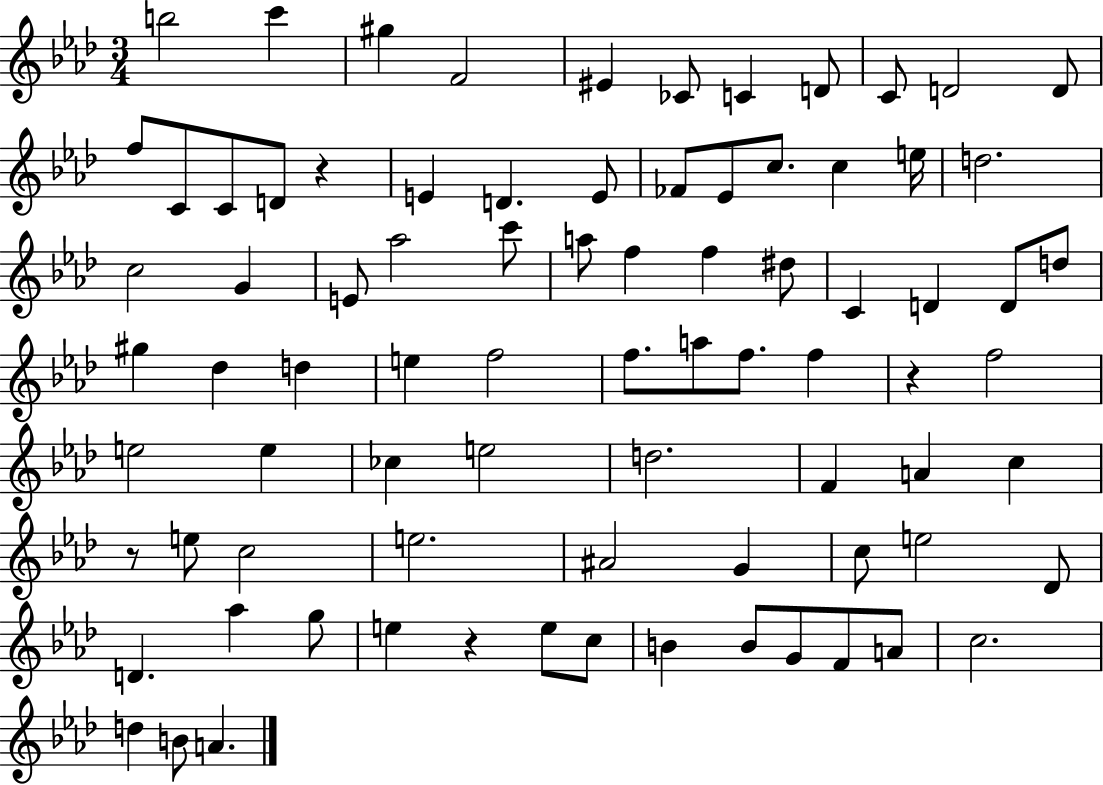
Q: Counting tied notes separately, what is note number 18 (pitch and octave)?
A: E4